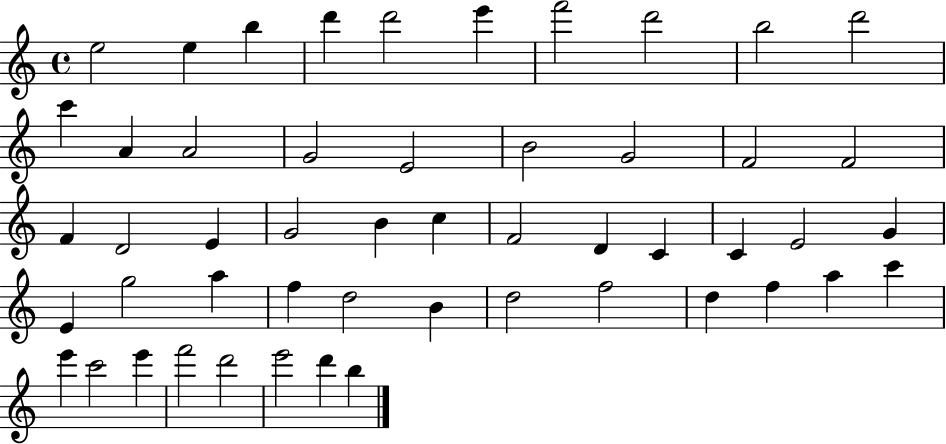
E5/h E5/q B5/q D6/q D6/h E6/q F6/h D6/h B5/h D6/h C6/q A4/q A4/h G4/h E4/h B4/h G4/h F4/h F4/h F4/q D4/h E4/q G4/h B4/q C5/q F4/h D4/q C4/q C4/q E4/h G4/q E4/q G5/h A5/q F5/q D5/h B4/q D5/h F5/h D5/q F5/q A5/q C6/q E6/q C6/h E6/q F6/h D6/h E6/h D6/q B5/q